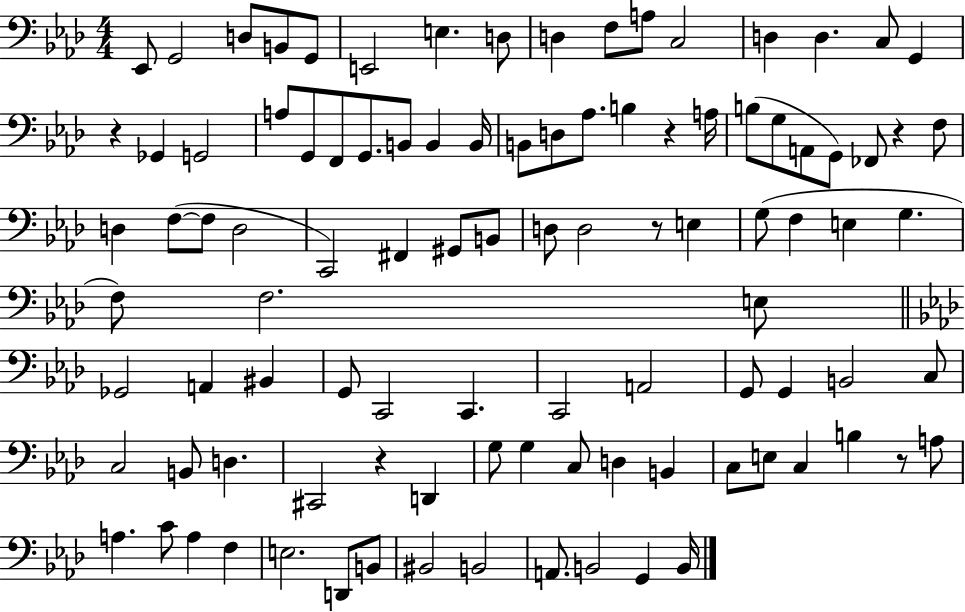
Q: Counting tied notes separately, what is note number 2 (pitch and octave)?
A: G2